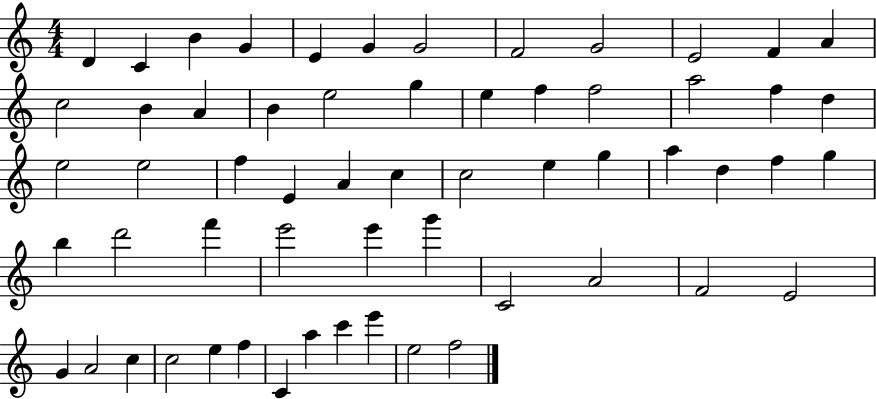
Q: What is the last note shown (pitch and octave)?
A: F5